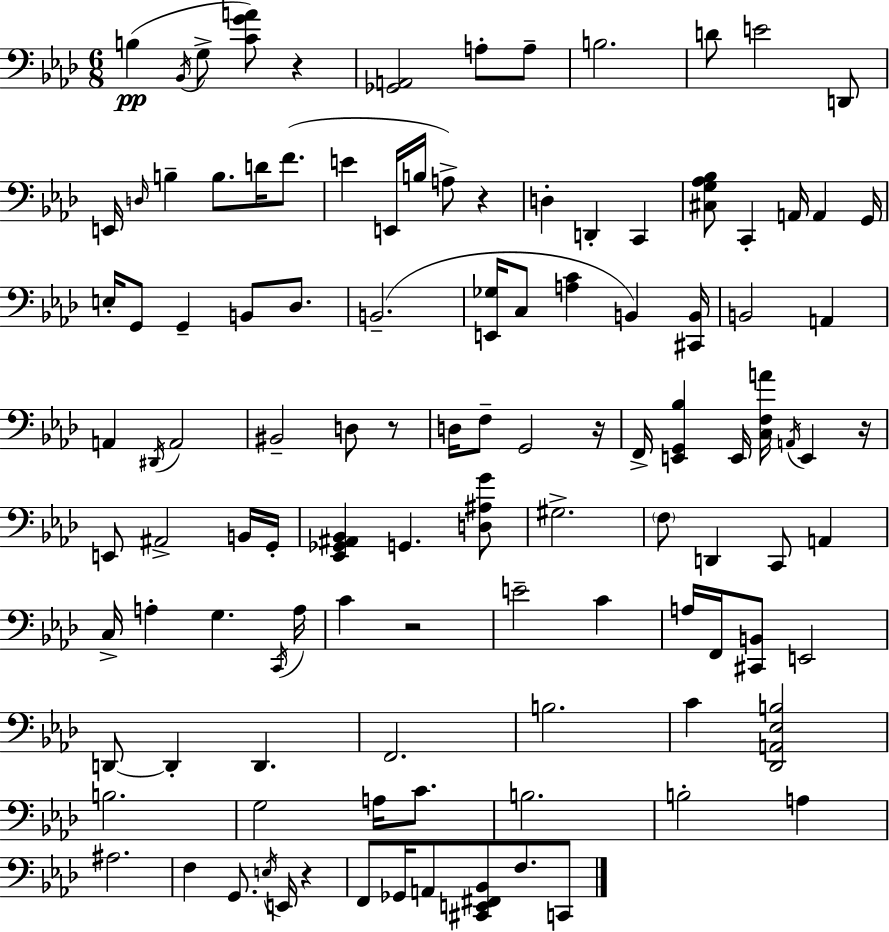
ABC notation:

X:1
T:
M:6/8
L:1/8
K:Fm clef=bass
(!pp!=B,2 {/_B,,/2} !accent!G, [CG=A]) z2 | [_G,,=A,,]4 .=A, !tenuto!=A, | =B,6 | =D =E4 =D,, |
=E,,/2 {=D,/2} !tenuto!=B,2 =B,3/2 =D/2 (F3/2 | =E2 =E,,/2 =B,/2 !accent!=A,) z2 | .=D,2 .=D,,2 C,,2 | [^C,G,A,B,] .=C,,2 =A,,/2 =A,,2 G,,/2 |
.=E,/2 G,, !tenuto!G,,2 =B,, D,3/2 | (!tenuto!=B,,6 | [=E,,_G,]/2 C, [=A,C]2 =B,,2) [^C,,=B,,]/2 | =B,,4 =A,,2 |
=A,,2 {/^D,,/2} =A,,4 | !tenuto!^B,,4 =D, z | =D,/2 !tenuto!F, G,,4 z/2 | !accent!F,,/2 [=E,,G,,B,]2 =E,,/2 [C,F,=A]/2 {/=A,,/2} =E,,2 z/2 |
=E,, !accent!^A,,4 =B,,/2 .G,,/2 | [E,,_G,,^A,,B,,]2 =G,,3 [=D,^A,=G] | !accent!^G,6 | F, =D,,2 C,, =A,,2 |
!accent!C,/2 .=A,2 G,3 {/C,,/2} =A,/2 | C2 z4 | !tenuto!=E4 C2 | =A,/2 F,,/2 [^C,,=B,,] =E,,4 |
=D,,- .=D,,2 =D,,3 | F,,6 | =B,6 | C2 [D,,=A,,E,=B,]4 |
=B,6 | G,4 =A,/2 C3/2 | =B,6 | .=B,4 =A,2 |
^A,6 | F,2 G,,3/2 {/=E,/2} =E,,/2 z2 | F,, _G,,/2 =A,, [^C,,=E,,^F,,B,,] =F,3/2 =C,, |]